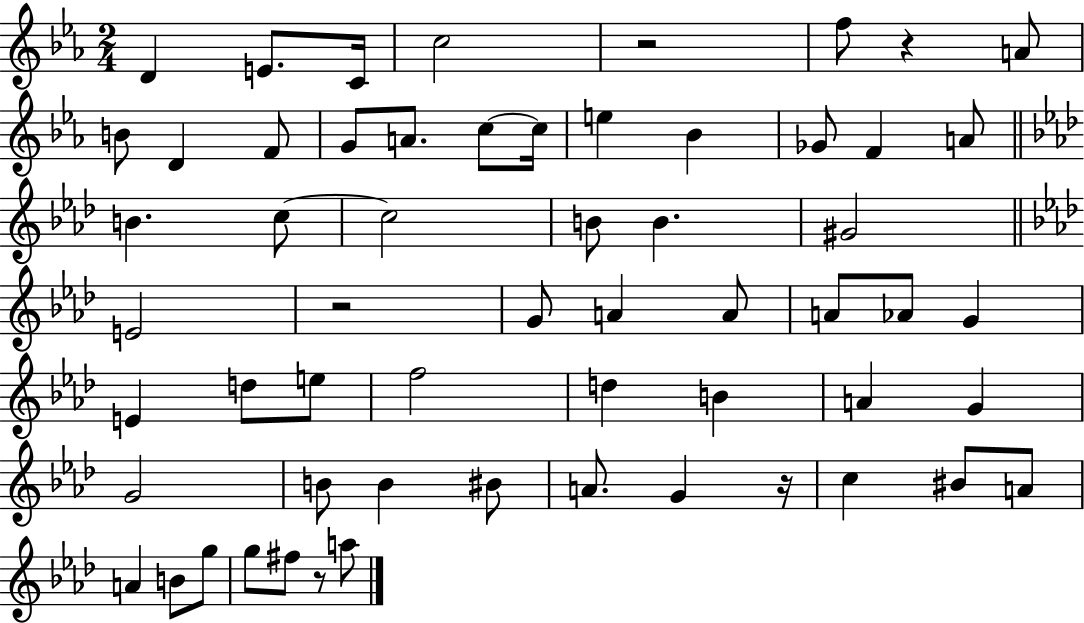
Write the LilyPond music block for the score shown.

{
  \clef treble
  \numericTimeSignature
  \time 2/4
  \key ees \major
  d'4 e'8. c'16 | c''2 | r2 | f''8 r4 a'8 | \break b'8 d'4 f'8 | g'8 a'8. c''8~ c''16 | e''4 bes'4 | ges'8 f'4 a'8 | \break \bar "||" \break \key aes \major b'4. c''8~ | c''2 | b'8 b'4. | gis'2 | \break \bar "||" \break \key f \minor e'2 | r2 | g'8 a'4 a'8 | a'8 aes'8 g'4 | \break e'4 d''8 e''8 | f''2 | d''4 b'4 | a'4 g'4 | \break g'2 | b'8 b'4 bis'8 | a'8. g'4 r16 | c''4 bis'8 a'8 | \break a'4 b'8 g''8 | g''8 fis''8 r8 a''8 | \bar "|."
}